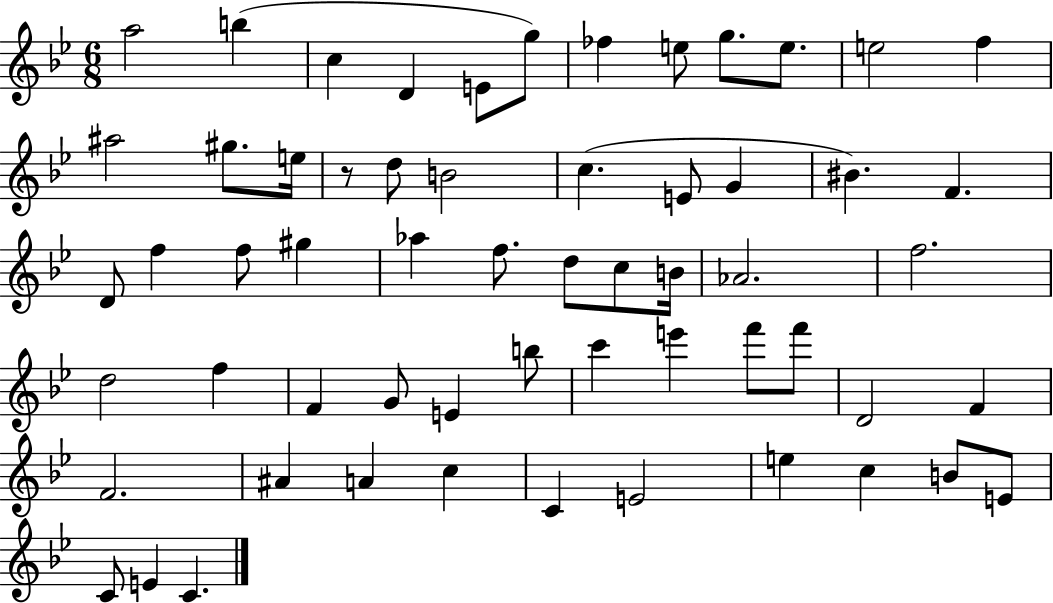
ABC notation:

X:1
T:
M:6/8
L:1/8
K:Bb
a4 (=b2 | c2 D2 =E g) | _f2 =e g3/2 =e3/2 | =e4 f2 |
^a4 ^g3/2 =e/2 | z d =B4 | (c3 =E G2 | ^B3) F3 |
D f2 f ^g2 | _a2 f3/2 d c =B/2 | _A6 | f6 |
d4 f2 | F2 G =E2 =b | c'2 =e'2 f' f' | D4 F2 |
F6 | ^A2 =A2 c2 | C2 =E4 | =e2 c2 =B =E |
C =E2 C3 |]